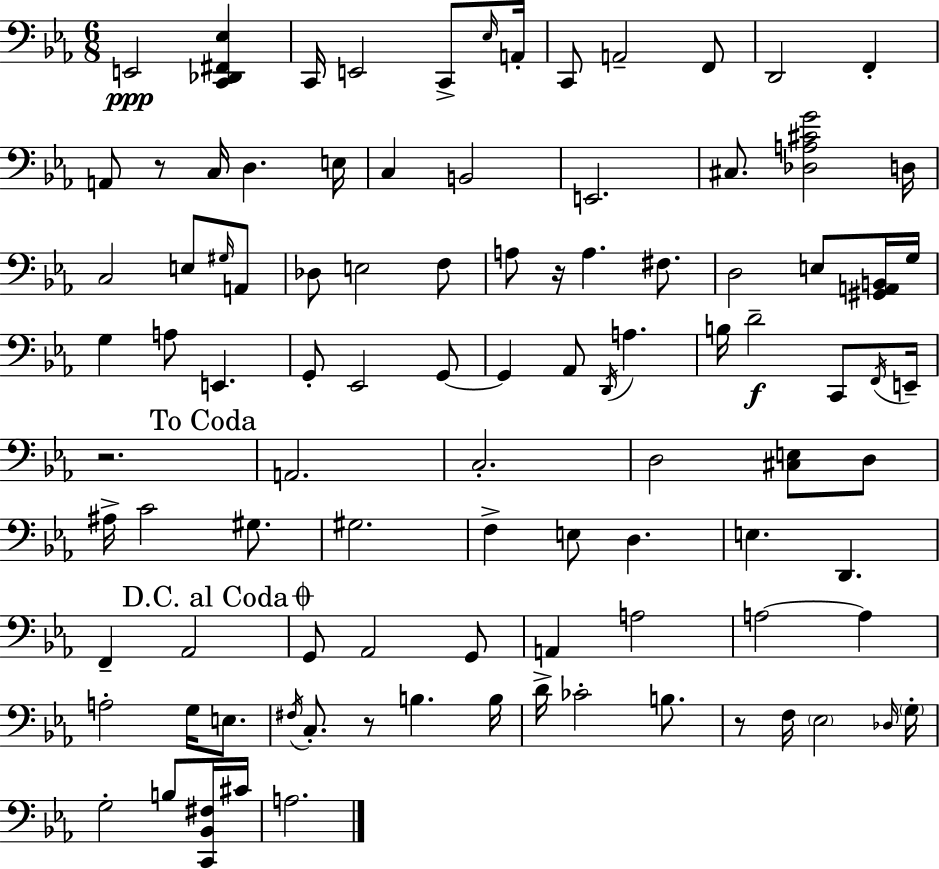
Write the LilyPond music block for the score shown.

{
  \clef bass
  \numericTimeSignature
  \time 6/8
  \key ees \major
  e,2\ppp <c, des, fis, ees>4 | c,16 e,2 c,8-> \grace { ees16 } a,16-. | c,8 a,2-- f,8 | d,2 f,4-. | \break a,8 r8 c16 d4. e16 | c4 b,2 | e,2. | cis8. <des a cis' g'>2 d16 | \break c2 e8 \grace { gis16 } a,8 | des8 e2 f8 | a8 r16 a4. fis8. | d2 e8 <gis, a, b,>16 g16 | \break g4 a8 e,4. | g,8-. ees,2 g,8~ | g,4 aes,8 \acciaccatura { d,16 } a4. | b16 d'2--\f c,8 \acciaccatura { f,16 } e,16-- | \break r2. | \once \override Score.RehearsalMark.break-visibility = #begin-of-line-invisible \once \override Score.RehearsalMark.self-alignment-X = #RIGHT \mark "To Coda" a,2. | c2.-. | d2 <cis e>8 d8 | \break ais16-> c'2 gis8. | gis2. | f4-> e8 d4. | e4. d,4. | \break f,4-- aes,2 | \once \override Score.RehearsalMark.break-visibility = #begin-of-line-invisible \once \override Score.RehearsalMark.self-alignment-X = #RIGHT \mark "D.C. al Coda" <>^\markup { \musicglyph "scripts.coda" } g,8 aes,2 g,8 | a,4 a2 | a2~ a4 | \break a2-. g16 e8. | \acciaccatura { fis16 } c8.-. r8 b4. b16 | d'16-> ces'2-. b8. | r8 f16 \parenthesize ees2 \grace { des16 } \parenthesize g16-. | \break g2-. b8 <c, bes, fis>16 cis'16 | a2. | \bar "|."
}